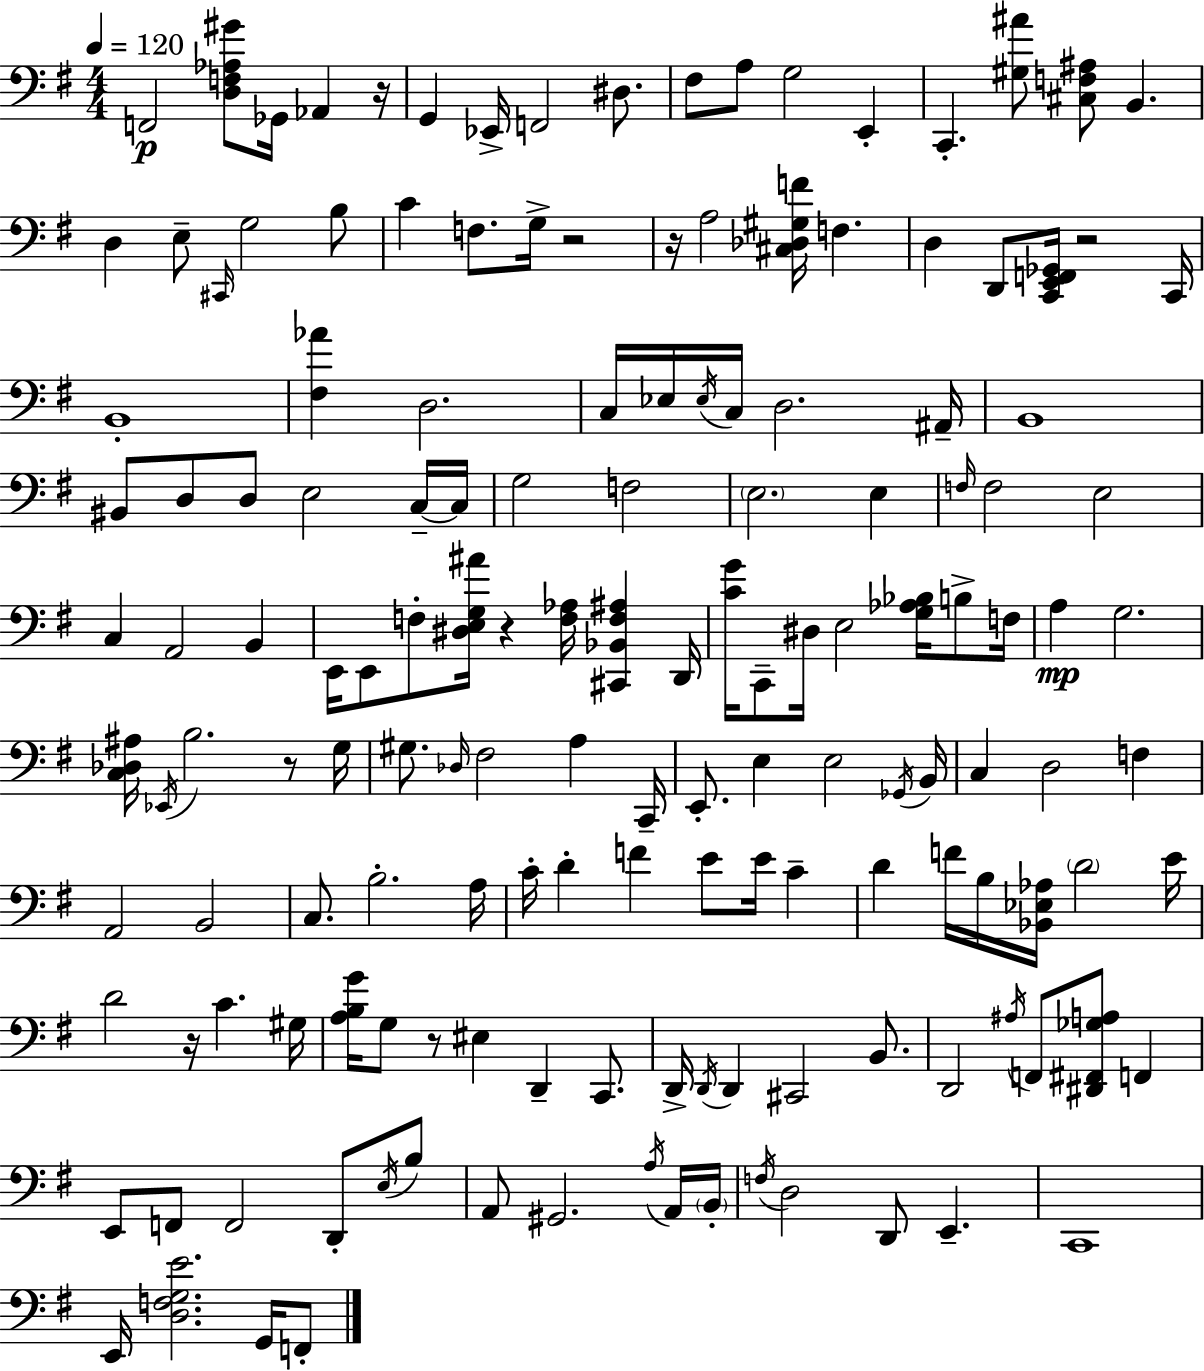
F2/h [D3,F3,Ab3,G#4]/e Gb2/s Ab2/q R/s G2/q Eb2/s F2/h D#3/e. F#3/e A3/e G3/h E2/q C2/q. [G#3,A#4]/e [C#3,F3,A#3]/e B2/q. D3/q E3/e {C#2/s} G3/h B3/e C4/q F3/e. G3/s R/h R/s A3/h [C#3,Db3,G#3,F4]/s F3/q. D3/q D2/e [C2,E2,F2,Gb2]/s R/h C2/s B2/w [F#3,Ab4]/q D3/h. C3/s Eb3/s {Eb3/s} C3/s D3/h. A#2/s B2/w B#2/e D3/e D3/e E3/h C3/s C3/s G3/h F3/h E3/h. E3/q {F3/s} F3/h E3/h C3/q A2/h B2/q E2/s E2/e F3/e [D#3,E3,G3,A#4]/s R/q [F3,Ab3]/s [C#2,Bb2,F3,A#3]/q D2/s [C4,G4]/s C2/e D#3/s E3/h [G3,Ab3,Bb3]/s B3/e F3/s A3/q G3/h. [C3,Db3,A#3]/s {Eb2/s} B3/h. R/e G3/s G#3/e. {Db3/s} F#3/h A3/q C2/s E2/e. E3/q E3/h {Gb2/s} B2/s C3/q D3/h F3/q A2/h B2/h C3/e. B3/h. A3/s C4/s D4/q F4/q E4/e E4/s C4/q D4/q F4/s B3/s [Bb2,Eb3,Ab3]/s D4/h E4/s D4/h R/s C4/q. G#3/s [A3,B3,G4]/s G3/e R/e E#3/q D2/q C2/e. D2/s {D2/s} D2/q C#2/h B2/e. D2/h {A#3/s} F2/e [D#2,F#2,Gb3,A3]/e F2/q E2/e F2/e F2/h D2/e {E3/s} B3/e A2/e G#2/h. {A3/s} A2/s B2/s {F3/s} D3/h D2/e E2/q. C2/w E2/s [D3,F3,G3,E4]/h. G2/s F2/e